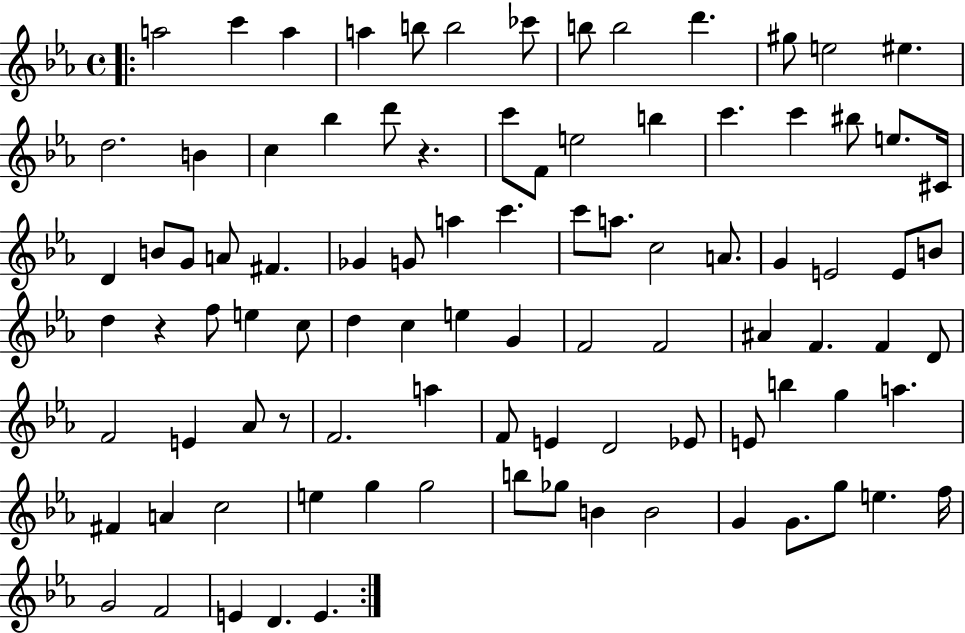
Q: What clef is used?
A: treble